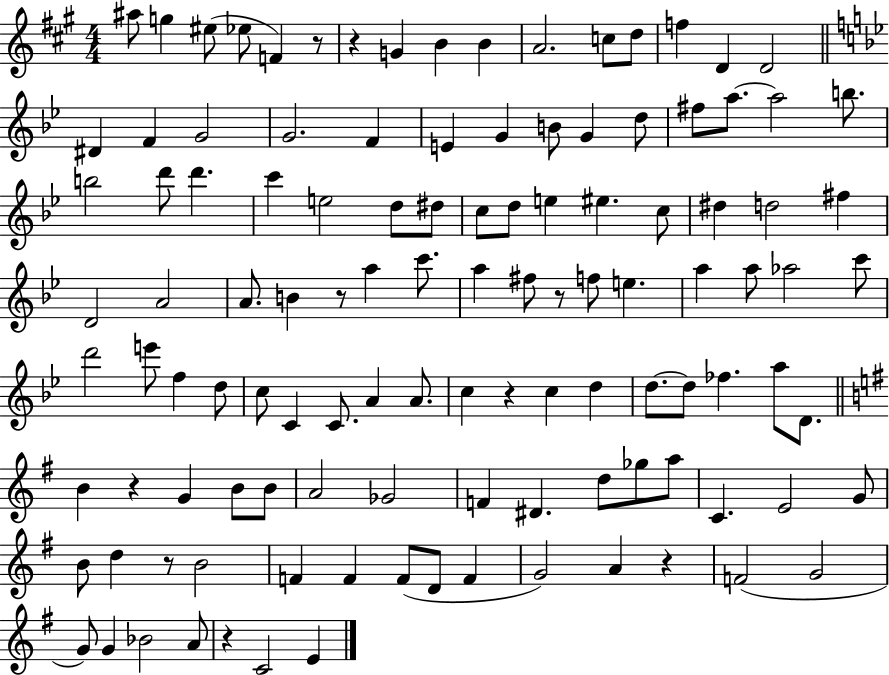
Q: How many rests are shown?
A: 9